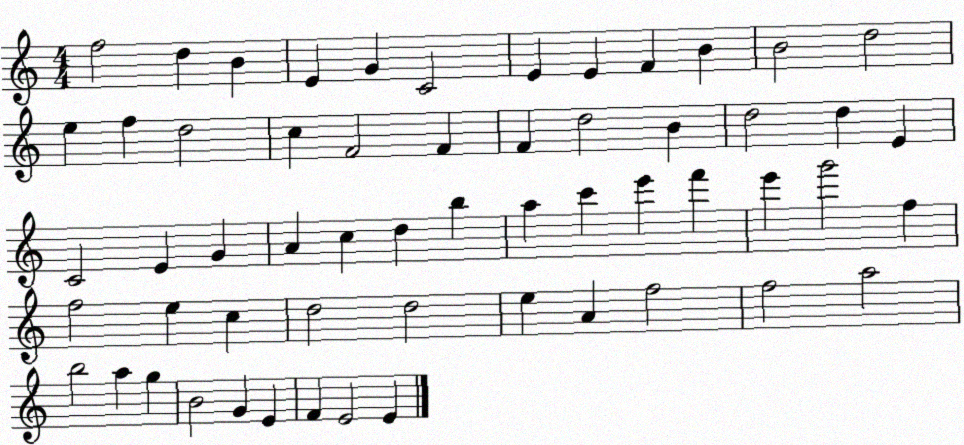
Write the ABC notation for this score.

X:1
T:
M:4/4
L:1/8
K:C
f4 d2 B2 | E2 G2 C4 | E2 E2 F2 B2 | B4 d4 |
e2 f2 d4 | c2 F4 F2 | F2 d4 B2 | d4 d2 E2 |
C4 E2 G2 | A2 c2 d2 b2 | a2 c'2 e'2 f'2 | e'2 g'4 f2 |
f4 e2 c2 | d4 d4 | e2 A2 f4 | f4 a4 |
b4 a2 g2 | B4 G2 E2 | F2 E4 E2 |]